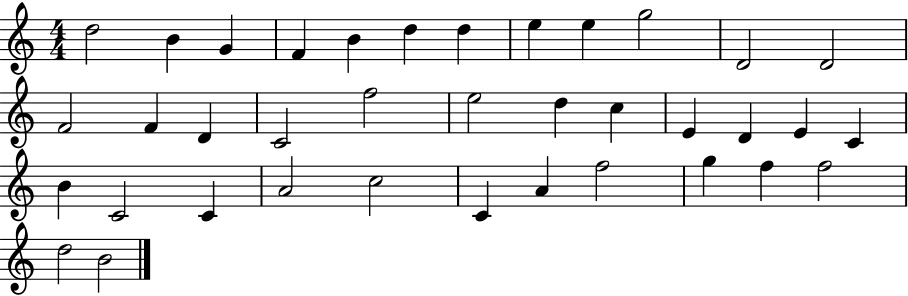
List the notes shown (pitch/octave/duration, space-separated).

D5/h B4/q G4/q F4/q B4/q D5/q D5/q E5/q E5/q G5/h D4/h D4/h F4/h F4/q D4/q C4/h F5/h E5/h D5/q C5/q E4/q D4/q E4/q C4/q B4/q C4/h C4/q A4/h C5/h C4/q A4/q F5/h G5/q F5/q F5/h D5/h B4/h